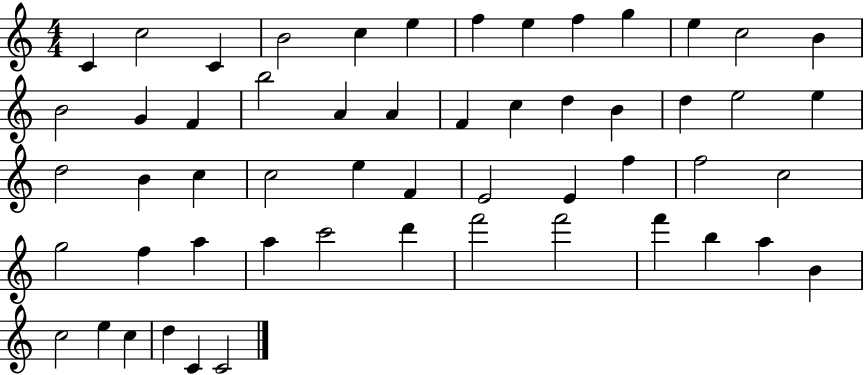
X:1
T:
M:4/4
L:1/8
K:C
C2 c4 C2 | B4 c2 e2 | f2 e2 f2 g2 | e2 c4 B2 |
B4 G2 F2 | b4 A2 A2 | F2 c2 d2 B2 | d2 e4 e2 |
d4 B2 c2 | c4 e2 F2 | E4 E2 f2 | f4 c4 |
g4 f2 a2 | a2 c'4 d'2 | f'4 f'4 | f'2 b2 a2 B2 |
c4 e2 c2 | d2 C2 C4 |]